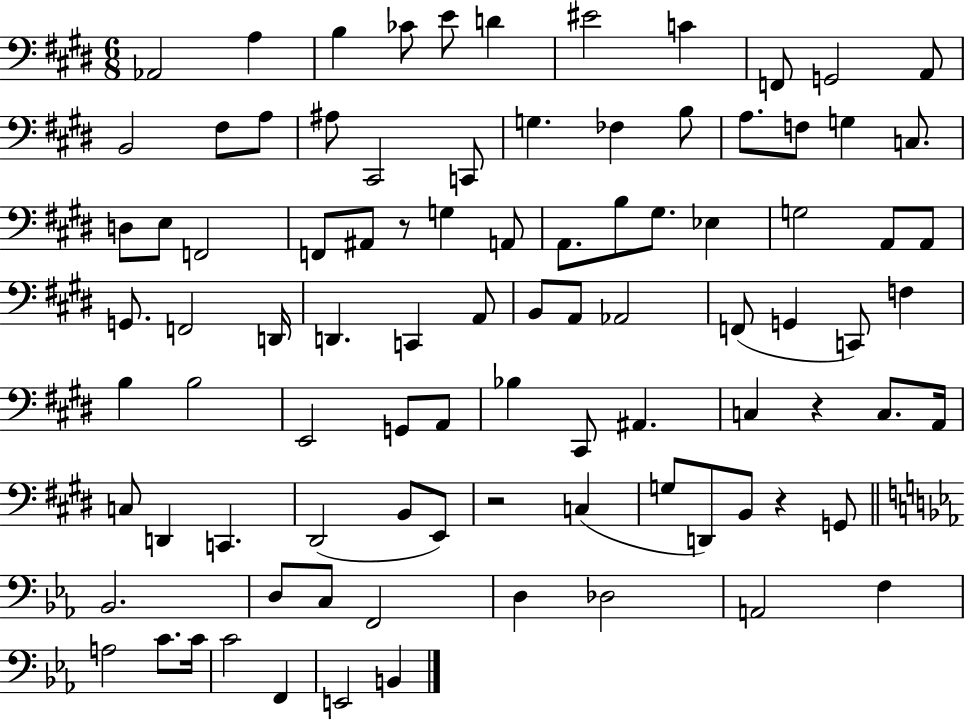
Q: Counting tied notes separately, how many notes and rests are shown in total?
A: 92